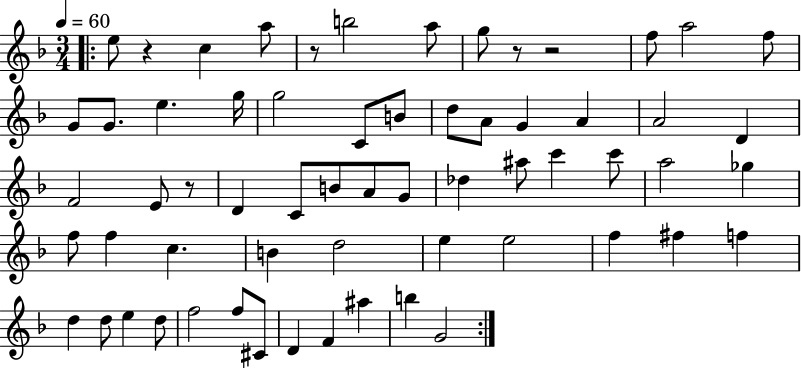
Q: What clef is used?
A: treble